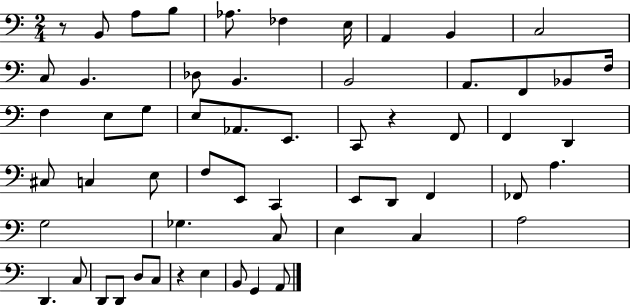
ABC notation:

X:1
T:
M:2/4
L:1/8
K:C clef=bass
z B,, A, B, | _A,3/2 _F,2 E,/2 | A,,2 B,,2 | C,4 |
C, B,,3 | _D, B,,3 | B,,4 | A,,3/2 F,, _B,, F,/2 |
F,2 E, G, | E, _A,,3/2 E,,3/2 | C,, z2 F,, | F,,2 D,,2 |
^C, =C,2 E, | F, E,, C,,2 | E,, D,, F,,2 | _F,, A,3 |
G,4 | _G,3 C, | E,2 C,2 | A,4 |
D,,3 C, | D,, D,, D, C, | z2 E,2 | B,, G,,2 A,, |]